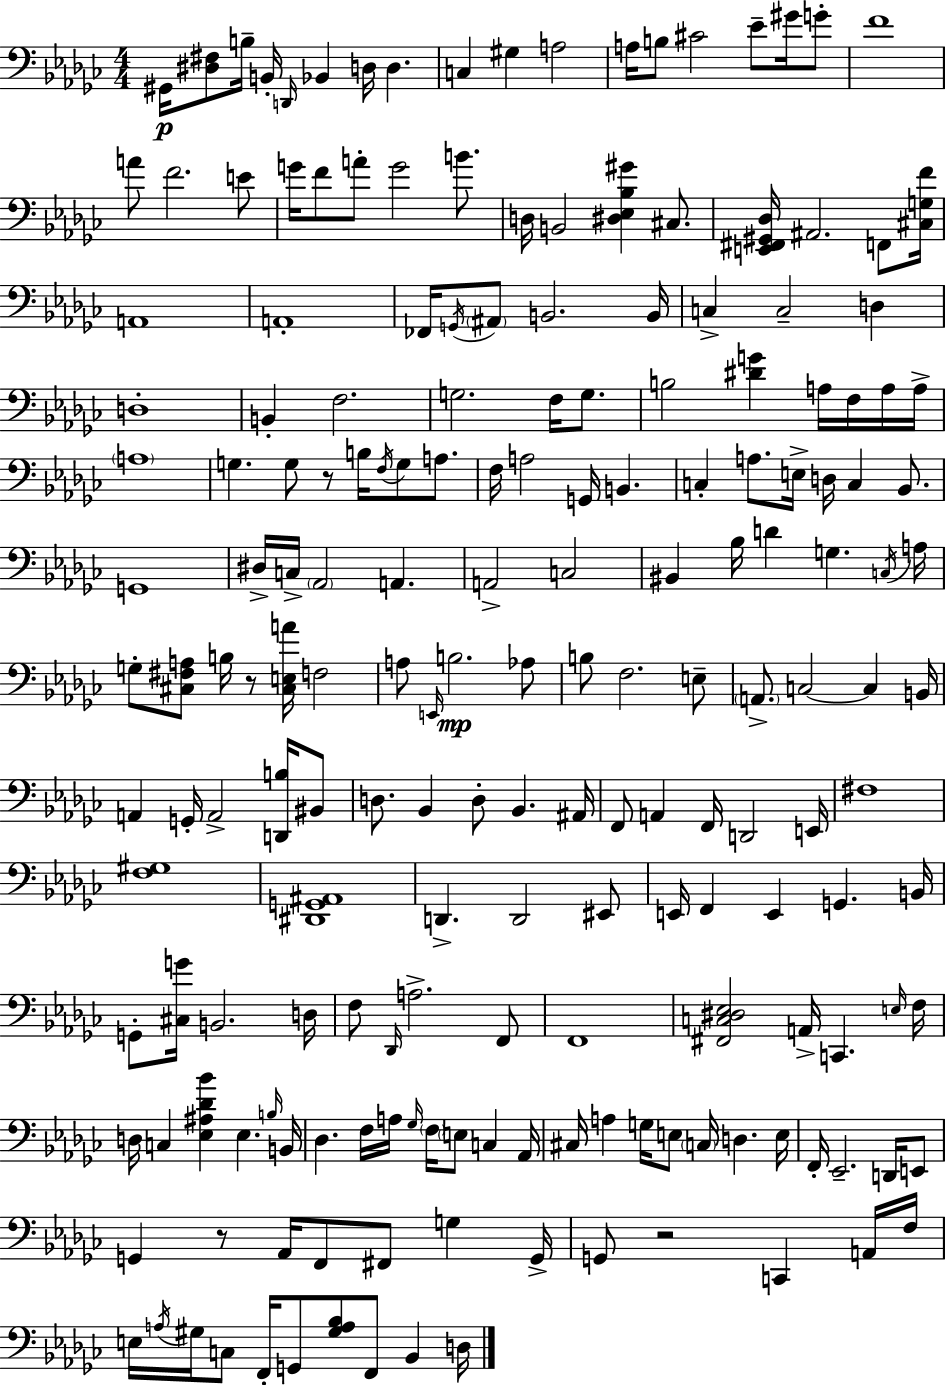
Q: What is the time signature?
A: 4/4